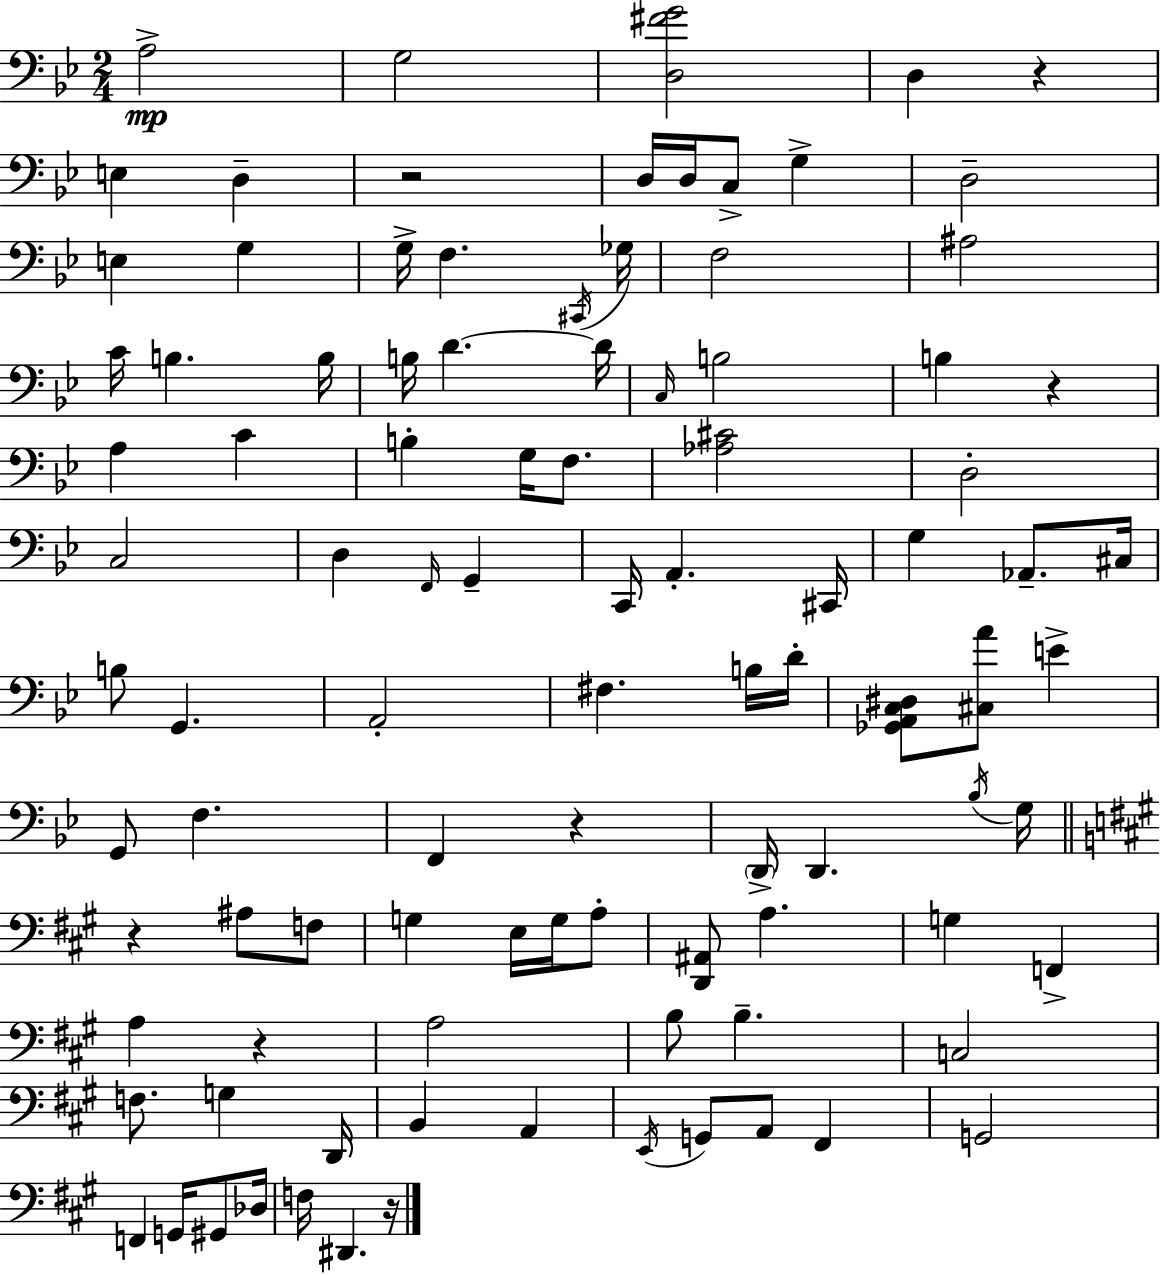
{
  \clef bass
  \numericTimeSignature
  \time 2/4
  \key bes \major
  a2->\mp | g2 | <d fis' g'>2 | d4 r4 | \break e4 d4-- | r2 | d16 d16 c8-> g4-> | d2-- | \break e4 g4 | g16-> f4. \acciaccatura { cis,16 } ges16 | f2 | ais2 | \break c'16 b4. b16 | b16 d'4.~ d'16 | \grace { c16 } b2 | b4 r4 | \break a4 c'4 | b4-. g16 f8. | <aes cis'>2 | d2-. | \break c2 | d4 \grace { f,16 } g,4-- | c,16 a,4.-. cis,16 | g4 aes,8.-- cis16 | \break b8 g,4. | a,2-. | fis4. b16 d'16-. | <ges, a, c dis>8 <cis a'>8 e'4-> | \break g,8 f4. | f,4 r4 | \parenthesize d,16-> d,4. \acciaccatura { bes16 } g16 | \bar "||" \break \key a \major r4 ais8 f8 | g4 e16 g16 a8-. | <d, ais,>8 a4. | g4 f,4-> | \break a4 r4 | a2 | b8 b4.-- | c2 | \break f8. g4 d,16 | b,4 a,4 | \acciaccatura { e,16 } g,8 a,8 fis,4 | g,2 | \break f,4 g,16 gis,8 des16 | f16 dis,4. r16 | \bar "|."
}